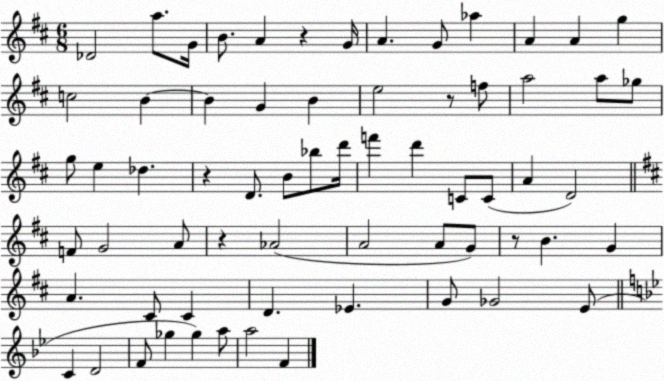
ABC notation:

X:1
T:
M:6/8
L:1/8
K:D
_D4 a3/2 G/2 | B3/2 A2 z2 G/2 | A3 G _a2 | A2 A2 g2 |
=c4 B2- | B2 G2 B2 | e4 z =f | a4 a _g |
g e2 _d3 | z2 D3/2 B _b d'/2 | =f'2 d'2 =C (=C | A2 D4) ||
K:D
=F G4 A | z2 (_A4 | A4 A G) | z B3 G2 |
A3 C C2 | D3 _E3 | G _G4 (E ||
K:Gm
C2 D4 | F _g2 _g2) a | a4 F2 |]